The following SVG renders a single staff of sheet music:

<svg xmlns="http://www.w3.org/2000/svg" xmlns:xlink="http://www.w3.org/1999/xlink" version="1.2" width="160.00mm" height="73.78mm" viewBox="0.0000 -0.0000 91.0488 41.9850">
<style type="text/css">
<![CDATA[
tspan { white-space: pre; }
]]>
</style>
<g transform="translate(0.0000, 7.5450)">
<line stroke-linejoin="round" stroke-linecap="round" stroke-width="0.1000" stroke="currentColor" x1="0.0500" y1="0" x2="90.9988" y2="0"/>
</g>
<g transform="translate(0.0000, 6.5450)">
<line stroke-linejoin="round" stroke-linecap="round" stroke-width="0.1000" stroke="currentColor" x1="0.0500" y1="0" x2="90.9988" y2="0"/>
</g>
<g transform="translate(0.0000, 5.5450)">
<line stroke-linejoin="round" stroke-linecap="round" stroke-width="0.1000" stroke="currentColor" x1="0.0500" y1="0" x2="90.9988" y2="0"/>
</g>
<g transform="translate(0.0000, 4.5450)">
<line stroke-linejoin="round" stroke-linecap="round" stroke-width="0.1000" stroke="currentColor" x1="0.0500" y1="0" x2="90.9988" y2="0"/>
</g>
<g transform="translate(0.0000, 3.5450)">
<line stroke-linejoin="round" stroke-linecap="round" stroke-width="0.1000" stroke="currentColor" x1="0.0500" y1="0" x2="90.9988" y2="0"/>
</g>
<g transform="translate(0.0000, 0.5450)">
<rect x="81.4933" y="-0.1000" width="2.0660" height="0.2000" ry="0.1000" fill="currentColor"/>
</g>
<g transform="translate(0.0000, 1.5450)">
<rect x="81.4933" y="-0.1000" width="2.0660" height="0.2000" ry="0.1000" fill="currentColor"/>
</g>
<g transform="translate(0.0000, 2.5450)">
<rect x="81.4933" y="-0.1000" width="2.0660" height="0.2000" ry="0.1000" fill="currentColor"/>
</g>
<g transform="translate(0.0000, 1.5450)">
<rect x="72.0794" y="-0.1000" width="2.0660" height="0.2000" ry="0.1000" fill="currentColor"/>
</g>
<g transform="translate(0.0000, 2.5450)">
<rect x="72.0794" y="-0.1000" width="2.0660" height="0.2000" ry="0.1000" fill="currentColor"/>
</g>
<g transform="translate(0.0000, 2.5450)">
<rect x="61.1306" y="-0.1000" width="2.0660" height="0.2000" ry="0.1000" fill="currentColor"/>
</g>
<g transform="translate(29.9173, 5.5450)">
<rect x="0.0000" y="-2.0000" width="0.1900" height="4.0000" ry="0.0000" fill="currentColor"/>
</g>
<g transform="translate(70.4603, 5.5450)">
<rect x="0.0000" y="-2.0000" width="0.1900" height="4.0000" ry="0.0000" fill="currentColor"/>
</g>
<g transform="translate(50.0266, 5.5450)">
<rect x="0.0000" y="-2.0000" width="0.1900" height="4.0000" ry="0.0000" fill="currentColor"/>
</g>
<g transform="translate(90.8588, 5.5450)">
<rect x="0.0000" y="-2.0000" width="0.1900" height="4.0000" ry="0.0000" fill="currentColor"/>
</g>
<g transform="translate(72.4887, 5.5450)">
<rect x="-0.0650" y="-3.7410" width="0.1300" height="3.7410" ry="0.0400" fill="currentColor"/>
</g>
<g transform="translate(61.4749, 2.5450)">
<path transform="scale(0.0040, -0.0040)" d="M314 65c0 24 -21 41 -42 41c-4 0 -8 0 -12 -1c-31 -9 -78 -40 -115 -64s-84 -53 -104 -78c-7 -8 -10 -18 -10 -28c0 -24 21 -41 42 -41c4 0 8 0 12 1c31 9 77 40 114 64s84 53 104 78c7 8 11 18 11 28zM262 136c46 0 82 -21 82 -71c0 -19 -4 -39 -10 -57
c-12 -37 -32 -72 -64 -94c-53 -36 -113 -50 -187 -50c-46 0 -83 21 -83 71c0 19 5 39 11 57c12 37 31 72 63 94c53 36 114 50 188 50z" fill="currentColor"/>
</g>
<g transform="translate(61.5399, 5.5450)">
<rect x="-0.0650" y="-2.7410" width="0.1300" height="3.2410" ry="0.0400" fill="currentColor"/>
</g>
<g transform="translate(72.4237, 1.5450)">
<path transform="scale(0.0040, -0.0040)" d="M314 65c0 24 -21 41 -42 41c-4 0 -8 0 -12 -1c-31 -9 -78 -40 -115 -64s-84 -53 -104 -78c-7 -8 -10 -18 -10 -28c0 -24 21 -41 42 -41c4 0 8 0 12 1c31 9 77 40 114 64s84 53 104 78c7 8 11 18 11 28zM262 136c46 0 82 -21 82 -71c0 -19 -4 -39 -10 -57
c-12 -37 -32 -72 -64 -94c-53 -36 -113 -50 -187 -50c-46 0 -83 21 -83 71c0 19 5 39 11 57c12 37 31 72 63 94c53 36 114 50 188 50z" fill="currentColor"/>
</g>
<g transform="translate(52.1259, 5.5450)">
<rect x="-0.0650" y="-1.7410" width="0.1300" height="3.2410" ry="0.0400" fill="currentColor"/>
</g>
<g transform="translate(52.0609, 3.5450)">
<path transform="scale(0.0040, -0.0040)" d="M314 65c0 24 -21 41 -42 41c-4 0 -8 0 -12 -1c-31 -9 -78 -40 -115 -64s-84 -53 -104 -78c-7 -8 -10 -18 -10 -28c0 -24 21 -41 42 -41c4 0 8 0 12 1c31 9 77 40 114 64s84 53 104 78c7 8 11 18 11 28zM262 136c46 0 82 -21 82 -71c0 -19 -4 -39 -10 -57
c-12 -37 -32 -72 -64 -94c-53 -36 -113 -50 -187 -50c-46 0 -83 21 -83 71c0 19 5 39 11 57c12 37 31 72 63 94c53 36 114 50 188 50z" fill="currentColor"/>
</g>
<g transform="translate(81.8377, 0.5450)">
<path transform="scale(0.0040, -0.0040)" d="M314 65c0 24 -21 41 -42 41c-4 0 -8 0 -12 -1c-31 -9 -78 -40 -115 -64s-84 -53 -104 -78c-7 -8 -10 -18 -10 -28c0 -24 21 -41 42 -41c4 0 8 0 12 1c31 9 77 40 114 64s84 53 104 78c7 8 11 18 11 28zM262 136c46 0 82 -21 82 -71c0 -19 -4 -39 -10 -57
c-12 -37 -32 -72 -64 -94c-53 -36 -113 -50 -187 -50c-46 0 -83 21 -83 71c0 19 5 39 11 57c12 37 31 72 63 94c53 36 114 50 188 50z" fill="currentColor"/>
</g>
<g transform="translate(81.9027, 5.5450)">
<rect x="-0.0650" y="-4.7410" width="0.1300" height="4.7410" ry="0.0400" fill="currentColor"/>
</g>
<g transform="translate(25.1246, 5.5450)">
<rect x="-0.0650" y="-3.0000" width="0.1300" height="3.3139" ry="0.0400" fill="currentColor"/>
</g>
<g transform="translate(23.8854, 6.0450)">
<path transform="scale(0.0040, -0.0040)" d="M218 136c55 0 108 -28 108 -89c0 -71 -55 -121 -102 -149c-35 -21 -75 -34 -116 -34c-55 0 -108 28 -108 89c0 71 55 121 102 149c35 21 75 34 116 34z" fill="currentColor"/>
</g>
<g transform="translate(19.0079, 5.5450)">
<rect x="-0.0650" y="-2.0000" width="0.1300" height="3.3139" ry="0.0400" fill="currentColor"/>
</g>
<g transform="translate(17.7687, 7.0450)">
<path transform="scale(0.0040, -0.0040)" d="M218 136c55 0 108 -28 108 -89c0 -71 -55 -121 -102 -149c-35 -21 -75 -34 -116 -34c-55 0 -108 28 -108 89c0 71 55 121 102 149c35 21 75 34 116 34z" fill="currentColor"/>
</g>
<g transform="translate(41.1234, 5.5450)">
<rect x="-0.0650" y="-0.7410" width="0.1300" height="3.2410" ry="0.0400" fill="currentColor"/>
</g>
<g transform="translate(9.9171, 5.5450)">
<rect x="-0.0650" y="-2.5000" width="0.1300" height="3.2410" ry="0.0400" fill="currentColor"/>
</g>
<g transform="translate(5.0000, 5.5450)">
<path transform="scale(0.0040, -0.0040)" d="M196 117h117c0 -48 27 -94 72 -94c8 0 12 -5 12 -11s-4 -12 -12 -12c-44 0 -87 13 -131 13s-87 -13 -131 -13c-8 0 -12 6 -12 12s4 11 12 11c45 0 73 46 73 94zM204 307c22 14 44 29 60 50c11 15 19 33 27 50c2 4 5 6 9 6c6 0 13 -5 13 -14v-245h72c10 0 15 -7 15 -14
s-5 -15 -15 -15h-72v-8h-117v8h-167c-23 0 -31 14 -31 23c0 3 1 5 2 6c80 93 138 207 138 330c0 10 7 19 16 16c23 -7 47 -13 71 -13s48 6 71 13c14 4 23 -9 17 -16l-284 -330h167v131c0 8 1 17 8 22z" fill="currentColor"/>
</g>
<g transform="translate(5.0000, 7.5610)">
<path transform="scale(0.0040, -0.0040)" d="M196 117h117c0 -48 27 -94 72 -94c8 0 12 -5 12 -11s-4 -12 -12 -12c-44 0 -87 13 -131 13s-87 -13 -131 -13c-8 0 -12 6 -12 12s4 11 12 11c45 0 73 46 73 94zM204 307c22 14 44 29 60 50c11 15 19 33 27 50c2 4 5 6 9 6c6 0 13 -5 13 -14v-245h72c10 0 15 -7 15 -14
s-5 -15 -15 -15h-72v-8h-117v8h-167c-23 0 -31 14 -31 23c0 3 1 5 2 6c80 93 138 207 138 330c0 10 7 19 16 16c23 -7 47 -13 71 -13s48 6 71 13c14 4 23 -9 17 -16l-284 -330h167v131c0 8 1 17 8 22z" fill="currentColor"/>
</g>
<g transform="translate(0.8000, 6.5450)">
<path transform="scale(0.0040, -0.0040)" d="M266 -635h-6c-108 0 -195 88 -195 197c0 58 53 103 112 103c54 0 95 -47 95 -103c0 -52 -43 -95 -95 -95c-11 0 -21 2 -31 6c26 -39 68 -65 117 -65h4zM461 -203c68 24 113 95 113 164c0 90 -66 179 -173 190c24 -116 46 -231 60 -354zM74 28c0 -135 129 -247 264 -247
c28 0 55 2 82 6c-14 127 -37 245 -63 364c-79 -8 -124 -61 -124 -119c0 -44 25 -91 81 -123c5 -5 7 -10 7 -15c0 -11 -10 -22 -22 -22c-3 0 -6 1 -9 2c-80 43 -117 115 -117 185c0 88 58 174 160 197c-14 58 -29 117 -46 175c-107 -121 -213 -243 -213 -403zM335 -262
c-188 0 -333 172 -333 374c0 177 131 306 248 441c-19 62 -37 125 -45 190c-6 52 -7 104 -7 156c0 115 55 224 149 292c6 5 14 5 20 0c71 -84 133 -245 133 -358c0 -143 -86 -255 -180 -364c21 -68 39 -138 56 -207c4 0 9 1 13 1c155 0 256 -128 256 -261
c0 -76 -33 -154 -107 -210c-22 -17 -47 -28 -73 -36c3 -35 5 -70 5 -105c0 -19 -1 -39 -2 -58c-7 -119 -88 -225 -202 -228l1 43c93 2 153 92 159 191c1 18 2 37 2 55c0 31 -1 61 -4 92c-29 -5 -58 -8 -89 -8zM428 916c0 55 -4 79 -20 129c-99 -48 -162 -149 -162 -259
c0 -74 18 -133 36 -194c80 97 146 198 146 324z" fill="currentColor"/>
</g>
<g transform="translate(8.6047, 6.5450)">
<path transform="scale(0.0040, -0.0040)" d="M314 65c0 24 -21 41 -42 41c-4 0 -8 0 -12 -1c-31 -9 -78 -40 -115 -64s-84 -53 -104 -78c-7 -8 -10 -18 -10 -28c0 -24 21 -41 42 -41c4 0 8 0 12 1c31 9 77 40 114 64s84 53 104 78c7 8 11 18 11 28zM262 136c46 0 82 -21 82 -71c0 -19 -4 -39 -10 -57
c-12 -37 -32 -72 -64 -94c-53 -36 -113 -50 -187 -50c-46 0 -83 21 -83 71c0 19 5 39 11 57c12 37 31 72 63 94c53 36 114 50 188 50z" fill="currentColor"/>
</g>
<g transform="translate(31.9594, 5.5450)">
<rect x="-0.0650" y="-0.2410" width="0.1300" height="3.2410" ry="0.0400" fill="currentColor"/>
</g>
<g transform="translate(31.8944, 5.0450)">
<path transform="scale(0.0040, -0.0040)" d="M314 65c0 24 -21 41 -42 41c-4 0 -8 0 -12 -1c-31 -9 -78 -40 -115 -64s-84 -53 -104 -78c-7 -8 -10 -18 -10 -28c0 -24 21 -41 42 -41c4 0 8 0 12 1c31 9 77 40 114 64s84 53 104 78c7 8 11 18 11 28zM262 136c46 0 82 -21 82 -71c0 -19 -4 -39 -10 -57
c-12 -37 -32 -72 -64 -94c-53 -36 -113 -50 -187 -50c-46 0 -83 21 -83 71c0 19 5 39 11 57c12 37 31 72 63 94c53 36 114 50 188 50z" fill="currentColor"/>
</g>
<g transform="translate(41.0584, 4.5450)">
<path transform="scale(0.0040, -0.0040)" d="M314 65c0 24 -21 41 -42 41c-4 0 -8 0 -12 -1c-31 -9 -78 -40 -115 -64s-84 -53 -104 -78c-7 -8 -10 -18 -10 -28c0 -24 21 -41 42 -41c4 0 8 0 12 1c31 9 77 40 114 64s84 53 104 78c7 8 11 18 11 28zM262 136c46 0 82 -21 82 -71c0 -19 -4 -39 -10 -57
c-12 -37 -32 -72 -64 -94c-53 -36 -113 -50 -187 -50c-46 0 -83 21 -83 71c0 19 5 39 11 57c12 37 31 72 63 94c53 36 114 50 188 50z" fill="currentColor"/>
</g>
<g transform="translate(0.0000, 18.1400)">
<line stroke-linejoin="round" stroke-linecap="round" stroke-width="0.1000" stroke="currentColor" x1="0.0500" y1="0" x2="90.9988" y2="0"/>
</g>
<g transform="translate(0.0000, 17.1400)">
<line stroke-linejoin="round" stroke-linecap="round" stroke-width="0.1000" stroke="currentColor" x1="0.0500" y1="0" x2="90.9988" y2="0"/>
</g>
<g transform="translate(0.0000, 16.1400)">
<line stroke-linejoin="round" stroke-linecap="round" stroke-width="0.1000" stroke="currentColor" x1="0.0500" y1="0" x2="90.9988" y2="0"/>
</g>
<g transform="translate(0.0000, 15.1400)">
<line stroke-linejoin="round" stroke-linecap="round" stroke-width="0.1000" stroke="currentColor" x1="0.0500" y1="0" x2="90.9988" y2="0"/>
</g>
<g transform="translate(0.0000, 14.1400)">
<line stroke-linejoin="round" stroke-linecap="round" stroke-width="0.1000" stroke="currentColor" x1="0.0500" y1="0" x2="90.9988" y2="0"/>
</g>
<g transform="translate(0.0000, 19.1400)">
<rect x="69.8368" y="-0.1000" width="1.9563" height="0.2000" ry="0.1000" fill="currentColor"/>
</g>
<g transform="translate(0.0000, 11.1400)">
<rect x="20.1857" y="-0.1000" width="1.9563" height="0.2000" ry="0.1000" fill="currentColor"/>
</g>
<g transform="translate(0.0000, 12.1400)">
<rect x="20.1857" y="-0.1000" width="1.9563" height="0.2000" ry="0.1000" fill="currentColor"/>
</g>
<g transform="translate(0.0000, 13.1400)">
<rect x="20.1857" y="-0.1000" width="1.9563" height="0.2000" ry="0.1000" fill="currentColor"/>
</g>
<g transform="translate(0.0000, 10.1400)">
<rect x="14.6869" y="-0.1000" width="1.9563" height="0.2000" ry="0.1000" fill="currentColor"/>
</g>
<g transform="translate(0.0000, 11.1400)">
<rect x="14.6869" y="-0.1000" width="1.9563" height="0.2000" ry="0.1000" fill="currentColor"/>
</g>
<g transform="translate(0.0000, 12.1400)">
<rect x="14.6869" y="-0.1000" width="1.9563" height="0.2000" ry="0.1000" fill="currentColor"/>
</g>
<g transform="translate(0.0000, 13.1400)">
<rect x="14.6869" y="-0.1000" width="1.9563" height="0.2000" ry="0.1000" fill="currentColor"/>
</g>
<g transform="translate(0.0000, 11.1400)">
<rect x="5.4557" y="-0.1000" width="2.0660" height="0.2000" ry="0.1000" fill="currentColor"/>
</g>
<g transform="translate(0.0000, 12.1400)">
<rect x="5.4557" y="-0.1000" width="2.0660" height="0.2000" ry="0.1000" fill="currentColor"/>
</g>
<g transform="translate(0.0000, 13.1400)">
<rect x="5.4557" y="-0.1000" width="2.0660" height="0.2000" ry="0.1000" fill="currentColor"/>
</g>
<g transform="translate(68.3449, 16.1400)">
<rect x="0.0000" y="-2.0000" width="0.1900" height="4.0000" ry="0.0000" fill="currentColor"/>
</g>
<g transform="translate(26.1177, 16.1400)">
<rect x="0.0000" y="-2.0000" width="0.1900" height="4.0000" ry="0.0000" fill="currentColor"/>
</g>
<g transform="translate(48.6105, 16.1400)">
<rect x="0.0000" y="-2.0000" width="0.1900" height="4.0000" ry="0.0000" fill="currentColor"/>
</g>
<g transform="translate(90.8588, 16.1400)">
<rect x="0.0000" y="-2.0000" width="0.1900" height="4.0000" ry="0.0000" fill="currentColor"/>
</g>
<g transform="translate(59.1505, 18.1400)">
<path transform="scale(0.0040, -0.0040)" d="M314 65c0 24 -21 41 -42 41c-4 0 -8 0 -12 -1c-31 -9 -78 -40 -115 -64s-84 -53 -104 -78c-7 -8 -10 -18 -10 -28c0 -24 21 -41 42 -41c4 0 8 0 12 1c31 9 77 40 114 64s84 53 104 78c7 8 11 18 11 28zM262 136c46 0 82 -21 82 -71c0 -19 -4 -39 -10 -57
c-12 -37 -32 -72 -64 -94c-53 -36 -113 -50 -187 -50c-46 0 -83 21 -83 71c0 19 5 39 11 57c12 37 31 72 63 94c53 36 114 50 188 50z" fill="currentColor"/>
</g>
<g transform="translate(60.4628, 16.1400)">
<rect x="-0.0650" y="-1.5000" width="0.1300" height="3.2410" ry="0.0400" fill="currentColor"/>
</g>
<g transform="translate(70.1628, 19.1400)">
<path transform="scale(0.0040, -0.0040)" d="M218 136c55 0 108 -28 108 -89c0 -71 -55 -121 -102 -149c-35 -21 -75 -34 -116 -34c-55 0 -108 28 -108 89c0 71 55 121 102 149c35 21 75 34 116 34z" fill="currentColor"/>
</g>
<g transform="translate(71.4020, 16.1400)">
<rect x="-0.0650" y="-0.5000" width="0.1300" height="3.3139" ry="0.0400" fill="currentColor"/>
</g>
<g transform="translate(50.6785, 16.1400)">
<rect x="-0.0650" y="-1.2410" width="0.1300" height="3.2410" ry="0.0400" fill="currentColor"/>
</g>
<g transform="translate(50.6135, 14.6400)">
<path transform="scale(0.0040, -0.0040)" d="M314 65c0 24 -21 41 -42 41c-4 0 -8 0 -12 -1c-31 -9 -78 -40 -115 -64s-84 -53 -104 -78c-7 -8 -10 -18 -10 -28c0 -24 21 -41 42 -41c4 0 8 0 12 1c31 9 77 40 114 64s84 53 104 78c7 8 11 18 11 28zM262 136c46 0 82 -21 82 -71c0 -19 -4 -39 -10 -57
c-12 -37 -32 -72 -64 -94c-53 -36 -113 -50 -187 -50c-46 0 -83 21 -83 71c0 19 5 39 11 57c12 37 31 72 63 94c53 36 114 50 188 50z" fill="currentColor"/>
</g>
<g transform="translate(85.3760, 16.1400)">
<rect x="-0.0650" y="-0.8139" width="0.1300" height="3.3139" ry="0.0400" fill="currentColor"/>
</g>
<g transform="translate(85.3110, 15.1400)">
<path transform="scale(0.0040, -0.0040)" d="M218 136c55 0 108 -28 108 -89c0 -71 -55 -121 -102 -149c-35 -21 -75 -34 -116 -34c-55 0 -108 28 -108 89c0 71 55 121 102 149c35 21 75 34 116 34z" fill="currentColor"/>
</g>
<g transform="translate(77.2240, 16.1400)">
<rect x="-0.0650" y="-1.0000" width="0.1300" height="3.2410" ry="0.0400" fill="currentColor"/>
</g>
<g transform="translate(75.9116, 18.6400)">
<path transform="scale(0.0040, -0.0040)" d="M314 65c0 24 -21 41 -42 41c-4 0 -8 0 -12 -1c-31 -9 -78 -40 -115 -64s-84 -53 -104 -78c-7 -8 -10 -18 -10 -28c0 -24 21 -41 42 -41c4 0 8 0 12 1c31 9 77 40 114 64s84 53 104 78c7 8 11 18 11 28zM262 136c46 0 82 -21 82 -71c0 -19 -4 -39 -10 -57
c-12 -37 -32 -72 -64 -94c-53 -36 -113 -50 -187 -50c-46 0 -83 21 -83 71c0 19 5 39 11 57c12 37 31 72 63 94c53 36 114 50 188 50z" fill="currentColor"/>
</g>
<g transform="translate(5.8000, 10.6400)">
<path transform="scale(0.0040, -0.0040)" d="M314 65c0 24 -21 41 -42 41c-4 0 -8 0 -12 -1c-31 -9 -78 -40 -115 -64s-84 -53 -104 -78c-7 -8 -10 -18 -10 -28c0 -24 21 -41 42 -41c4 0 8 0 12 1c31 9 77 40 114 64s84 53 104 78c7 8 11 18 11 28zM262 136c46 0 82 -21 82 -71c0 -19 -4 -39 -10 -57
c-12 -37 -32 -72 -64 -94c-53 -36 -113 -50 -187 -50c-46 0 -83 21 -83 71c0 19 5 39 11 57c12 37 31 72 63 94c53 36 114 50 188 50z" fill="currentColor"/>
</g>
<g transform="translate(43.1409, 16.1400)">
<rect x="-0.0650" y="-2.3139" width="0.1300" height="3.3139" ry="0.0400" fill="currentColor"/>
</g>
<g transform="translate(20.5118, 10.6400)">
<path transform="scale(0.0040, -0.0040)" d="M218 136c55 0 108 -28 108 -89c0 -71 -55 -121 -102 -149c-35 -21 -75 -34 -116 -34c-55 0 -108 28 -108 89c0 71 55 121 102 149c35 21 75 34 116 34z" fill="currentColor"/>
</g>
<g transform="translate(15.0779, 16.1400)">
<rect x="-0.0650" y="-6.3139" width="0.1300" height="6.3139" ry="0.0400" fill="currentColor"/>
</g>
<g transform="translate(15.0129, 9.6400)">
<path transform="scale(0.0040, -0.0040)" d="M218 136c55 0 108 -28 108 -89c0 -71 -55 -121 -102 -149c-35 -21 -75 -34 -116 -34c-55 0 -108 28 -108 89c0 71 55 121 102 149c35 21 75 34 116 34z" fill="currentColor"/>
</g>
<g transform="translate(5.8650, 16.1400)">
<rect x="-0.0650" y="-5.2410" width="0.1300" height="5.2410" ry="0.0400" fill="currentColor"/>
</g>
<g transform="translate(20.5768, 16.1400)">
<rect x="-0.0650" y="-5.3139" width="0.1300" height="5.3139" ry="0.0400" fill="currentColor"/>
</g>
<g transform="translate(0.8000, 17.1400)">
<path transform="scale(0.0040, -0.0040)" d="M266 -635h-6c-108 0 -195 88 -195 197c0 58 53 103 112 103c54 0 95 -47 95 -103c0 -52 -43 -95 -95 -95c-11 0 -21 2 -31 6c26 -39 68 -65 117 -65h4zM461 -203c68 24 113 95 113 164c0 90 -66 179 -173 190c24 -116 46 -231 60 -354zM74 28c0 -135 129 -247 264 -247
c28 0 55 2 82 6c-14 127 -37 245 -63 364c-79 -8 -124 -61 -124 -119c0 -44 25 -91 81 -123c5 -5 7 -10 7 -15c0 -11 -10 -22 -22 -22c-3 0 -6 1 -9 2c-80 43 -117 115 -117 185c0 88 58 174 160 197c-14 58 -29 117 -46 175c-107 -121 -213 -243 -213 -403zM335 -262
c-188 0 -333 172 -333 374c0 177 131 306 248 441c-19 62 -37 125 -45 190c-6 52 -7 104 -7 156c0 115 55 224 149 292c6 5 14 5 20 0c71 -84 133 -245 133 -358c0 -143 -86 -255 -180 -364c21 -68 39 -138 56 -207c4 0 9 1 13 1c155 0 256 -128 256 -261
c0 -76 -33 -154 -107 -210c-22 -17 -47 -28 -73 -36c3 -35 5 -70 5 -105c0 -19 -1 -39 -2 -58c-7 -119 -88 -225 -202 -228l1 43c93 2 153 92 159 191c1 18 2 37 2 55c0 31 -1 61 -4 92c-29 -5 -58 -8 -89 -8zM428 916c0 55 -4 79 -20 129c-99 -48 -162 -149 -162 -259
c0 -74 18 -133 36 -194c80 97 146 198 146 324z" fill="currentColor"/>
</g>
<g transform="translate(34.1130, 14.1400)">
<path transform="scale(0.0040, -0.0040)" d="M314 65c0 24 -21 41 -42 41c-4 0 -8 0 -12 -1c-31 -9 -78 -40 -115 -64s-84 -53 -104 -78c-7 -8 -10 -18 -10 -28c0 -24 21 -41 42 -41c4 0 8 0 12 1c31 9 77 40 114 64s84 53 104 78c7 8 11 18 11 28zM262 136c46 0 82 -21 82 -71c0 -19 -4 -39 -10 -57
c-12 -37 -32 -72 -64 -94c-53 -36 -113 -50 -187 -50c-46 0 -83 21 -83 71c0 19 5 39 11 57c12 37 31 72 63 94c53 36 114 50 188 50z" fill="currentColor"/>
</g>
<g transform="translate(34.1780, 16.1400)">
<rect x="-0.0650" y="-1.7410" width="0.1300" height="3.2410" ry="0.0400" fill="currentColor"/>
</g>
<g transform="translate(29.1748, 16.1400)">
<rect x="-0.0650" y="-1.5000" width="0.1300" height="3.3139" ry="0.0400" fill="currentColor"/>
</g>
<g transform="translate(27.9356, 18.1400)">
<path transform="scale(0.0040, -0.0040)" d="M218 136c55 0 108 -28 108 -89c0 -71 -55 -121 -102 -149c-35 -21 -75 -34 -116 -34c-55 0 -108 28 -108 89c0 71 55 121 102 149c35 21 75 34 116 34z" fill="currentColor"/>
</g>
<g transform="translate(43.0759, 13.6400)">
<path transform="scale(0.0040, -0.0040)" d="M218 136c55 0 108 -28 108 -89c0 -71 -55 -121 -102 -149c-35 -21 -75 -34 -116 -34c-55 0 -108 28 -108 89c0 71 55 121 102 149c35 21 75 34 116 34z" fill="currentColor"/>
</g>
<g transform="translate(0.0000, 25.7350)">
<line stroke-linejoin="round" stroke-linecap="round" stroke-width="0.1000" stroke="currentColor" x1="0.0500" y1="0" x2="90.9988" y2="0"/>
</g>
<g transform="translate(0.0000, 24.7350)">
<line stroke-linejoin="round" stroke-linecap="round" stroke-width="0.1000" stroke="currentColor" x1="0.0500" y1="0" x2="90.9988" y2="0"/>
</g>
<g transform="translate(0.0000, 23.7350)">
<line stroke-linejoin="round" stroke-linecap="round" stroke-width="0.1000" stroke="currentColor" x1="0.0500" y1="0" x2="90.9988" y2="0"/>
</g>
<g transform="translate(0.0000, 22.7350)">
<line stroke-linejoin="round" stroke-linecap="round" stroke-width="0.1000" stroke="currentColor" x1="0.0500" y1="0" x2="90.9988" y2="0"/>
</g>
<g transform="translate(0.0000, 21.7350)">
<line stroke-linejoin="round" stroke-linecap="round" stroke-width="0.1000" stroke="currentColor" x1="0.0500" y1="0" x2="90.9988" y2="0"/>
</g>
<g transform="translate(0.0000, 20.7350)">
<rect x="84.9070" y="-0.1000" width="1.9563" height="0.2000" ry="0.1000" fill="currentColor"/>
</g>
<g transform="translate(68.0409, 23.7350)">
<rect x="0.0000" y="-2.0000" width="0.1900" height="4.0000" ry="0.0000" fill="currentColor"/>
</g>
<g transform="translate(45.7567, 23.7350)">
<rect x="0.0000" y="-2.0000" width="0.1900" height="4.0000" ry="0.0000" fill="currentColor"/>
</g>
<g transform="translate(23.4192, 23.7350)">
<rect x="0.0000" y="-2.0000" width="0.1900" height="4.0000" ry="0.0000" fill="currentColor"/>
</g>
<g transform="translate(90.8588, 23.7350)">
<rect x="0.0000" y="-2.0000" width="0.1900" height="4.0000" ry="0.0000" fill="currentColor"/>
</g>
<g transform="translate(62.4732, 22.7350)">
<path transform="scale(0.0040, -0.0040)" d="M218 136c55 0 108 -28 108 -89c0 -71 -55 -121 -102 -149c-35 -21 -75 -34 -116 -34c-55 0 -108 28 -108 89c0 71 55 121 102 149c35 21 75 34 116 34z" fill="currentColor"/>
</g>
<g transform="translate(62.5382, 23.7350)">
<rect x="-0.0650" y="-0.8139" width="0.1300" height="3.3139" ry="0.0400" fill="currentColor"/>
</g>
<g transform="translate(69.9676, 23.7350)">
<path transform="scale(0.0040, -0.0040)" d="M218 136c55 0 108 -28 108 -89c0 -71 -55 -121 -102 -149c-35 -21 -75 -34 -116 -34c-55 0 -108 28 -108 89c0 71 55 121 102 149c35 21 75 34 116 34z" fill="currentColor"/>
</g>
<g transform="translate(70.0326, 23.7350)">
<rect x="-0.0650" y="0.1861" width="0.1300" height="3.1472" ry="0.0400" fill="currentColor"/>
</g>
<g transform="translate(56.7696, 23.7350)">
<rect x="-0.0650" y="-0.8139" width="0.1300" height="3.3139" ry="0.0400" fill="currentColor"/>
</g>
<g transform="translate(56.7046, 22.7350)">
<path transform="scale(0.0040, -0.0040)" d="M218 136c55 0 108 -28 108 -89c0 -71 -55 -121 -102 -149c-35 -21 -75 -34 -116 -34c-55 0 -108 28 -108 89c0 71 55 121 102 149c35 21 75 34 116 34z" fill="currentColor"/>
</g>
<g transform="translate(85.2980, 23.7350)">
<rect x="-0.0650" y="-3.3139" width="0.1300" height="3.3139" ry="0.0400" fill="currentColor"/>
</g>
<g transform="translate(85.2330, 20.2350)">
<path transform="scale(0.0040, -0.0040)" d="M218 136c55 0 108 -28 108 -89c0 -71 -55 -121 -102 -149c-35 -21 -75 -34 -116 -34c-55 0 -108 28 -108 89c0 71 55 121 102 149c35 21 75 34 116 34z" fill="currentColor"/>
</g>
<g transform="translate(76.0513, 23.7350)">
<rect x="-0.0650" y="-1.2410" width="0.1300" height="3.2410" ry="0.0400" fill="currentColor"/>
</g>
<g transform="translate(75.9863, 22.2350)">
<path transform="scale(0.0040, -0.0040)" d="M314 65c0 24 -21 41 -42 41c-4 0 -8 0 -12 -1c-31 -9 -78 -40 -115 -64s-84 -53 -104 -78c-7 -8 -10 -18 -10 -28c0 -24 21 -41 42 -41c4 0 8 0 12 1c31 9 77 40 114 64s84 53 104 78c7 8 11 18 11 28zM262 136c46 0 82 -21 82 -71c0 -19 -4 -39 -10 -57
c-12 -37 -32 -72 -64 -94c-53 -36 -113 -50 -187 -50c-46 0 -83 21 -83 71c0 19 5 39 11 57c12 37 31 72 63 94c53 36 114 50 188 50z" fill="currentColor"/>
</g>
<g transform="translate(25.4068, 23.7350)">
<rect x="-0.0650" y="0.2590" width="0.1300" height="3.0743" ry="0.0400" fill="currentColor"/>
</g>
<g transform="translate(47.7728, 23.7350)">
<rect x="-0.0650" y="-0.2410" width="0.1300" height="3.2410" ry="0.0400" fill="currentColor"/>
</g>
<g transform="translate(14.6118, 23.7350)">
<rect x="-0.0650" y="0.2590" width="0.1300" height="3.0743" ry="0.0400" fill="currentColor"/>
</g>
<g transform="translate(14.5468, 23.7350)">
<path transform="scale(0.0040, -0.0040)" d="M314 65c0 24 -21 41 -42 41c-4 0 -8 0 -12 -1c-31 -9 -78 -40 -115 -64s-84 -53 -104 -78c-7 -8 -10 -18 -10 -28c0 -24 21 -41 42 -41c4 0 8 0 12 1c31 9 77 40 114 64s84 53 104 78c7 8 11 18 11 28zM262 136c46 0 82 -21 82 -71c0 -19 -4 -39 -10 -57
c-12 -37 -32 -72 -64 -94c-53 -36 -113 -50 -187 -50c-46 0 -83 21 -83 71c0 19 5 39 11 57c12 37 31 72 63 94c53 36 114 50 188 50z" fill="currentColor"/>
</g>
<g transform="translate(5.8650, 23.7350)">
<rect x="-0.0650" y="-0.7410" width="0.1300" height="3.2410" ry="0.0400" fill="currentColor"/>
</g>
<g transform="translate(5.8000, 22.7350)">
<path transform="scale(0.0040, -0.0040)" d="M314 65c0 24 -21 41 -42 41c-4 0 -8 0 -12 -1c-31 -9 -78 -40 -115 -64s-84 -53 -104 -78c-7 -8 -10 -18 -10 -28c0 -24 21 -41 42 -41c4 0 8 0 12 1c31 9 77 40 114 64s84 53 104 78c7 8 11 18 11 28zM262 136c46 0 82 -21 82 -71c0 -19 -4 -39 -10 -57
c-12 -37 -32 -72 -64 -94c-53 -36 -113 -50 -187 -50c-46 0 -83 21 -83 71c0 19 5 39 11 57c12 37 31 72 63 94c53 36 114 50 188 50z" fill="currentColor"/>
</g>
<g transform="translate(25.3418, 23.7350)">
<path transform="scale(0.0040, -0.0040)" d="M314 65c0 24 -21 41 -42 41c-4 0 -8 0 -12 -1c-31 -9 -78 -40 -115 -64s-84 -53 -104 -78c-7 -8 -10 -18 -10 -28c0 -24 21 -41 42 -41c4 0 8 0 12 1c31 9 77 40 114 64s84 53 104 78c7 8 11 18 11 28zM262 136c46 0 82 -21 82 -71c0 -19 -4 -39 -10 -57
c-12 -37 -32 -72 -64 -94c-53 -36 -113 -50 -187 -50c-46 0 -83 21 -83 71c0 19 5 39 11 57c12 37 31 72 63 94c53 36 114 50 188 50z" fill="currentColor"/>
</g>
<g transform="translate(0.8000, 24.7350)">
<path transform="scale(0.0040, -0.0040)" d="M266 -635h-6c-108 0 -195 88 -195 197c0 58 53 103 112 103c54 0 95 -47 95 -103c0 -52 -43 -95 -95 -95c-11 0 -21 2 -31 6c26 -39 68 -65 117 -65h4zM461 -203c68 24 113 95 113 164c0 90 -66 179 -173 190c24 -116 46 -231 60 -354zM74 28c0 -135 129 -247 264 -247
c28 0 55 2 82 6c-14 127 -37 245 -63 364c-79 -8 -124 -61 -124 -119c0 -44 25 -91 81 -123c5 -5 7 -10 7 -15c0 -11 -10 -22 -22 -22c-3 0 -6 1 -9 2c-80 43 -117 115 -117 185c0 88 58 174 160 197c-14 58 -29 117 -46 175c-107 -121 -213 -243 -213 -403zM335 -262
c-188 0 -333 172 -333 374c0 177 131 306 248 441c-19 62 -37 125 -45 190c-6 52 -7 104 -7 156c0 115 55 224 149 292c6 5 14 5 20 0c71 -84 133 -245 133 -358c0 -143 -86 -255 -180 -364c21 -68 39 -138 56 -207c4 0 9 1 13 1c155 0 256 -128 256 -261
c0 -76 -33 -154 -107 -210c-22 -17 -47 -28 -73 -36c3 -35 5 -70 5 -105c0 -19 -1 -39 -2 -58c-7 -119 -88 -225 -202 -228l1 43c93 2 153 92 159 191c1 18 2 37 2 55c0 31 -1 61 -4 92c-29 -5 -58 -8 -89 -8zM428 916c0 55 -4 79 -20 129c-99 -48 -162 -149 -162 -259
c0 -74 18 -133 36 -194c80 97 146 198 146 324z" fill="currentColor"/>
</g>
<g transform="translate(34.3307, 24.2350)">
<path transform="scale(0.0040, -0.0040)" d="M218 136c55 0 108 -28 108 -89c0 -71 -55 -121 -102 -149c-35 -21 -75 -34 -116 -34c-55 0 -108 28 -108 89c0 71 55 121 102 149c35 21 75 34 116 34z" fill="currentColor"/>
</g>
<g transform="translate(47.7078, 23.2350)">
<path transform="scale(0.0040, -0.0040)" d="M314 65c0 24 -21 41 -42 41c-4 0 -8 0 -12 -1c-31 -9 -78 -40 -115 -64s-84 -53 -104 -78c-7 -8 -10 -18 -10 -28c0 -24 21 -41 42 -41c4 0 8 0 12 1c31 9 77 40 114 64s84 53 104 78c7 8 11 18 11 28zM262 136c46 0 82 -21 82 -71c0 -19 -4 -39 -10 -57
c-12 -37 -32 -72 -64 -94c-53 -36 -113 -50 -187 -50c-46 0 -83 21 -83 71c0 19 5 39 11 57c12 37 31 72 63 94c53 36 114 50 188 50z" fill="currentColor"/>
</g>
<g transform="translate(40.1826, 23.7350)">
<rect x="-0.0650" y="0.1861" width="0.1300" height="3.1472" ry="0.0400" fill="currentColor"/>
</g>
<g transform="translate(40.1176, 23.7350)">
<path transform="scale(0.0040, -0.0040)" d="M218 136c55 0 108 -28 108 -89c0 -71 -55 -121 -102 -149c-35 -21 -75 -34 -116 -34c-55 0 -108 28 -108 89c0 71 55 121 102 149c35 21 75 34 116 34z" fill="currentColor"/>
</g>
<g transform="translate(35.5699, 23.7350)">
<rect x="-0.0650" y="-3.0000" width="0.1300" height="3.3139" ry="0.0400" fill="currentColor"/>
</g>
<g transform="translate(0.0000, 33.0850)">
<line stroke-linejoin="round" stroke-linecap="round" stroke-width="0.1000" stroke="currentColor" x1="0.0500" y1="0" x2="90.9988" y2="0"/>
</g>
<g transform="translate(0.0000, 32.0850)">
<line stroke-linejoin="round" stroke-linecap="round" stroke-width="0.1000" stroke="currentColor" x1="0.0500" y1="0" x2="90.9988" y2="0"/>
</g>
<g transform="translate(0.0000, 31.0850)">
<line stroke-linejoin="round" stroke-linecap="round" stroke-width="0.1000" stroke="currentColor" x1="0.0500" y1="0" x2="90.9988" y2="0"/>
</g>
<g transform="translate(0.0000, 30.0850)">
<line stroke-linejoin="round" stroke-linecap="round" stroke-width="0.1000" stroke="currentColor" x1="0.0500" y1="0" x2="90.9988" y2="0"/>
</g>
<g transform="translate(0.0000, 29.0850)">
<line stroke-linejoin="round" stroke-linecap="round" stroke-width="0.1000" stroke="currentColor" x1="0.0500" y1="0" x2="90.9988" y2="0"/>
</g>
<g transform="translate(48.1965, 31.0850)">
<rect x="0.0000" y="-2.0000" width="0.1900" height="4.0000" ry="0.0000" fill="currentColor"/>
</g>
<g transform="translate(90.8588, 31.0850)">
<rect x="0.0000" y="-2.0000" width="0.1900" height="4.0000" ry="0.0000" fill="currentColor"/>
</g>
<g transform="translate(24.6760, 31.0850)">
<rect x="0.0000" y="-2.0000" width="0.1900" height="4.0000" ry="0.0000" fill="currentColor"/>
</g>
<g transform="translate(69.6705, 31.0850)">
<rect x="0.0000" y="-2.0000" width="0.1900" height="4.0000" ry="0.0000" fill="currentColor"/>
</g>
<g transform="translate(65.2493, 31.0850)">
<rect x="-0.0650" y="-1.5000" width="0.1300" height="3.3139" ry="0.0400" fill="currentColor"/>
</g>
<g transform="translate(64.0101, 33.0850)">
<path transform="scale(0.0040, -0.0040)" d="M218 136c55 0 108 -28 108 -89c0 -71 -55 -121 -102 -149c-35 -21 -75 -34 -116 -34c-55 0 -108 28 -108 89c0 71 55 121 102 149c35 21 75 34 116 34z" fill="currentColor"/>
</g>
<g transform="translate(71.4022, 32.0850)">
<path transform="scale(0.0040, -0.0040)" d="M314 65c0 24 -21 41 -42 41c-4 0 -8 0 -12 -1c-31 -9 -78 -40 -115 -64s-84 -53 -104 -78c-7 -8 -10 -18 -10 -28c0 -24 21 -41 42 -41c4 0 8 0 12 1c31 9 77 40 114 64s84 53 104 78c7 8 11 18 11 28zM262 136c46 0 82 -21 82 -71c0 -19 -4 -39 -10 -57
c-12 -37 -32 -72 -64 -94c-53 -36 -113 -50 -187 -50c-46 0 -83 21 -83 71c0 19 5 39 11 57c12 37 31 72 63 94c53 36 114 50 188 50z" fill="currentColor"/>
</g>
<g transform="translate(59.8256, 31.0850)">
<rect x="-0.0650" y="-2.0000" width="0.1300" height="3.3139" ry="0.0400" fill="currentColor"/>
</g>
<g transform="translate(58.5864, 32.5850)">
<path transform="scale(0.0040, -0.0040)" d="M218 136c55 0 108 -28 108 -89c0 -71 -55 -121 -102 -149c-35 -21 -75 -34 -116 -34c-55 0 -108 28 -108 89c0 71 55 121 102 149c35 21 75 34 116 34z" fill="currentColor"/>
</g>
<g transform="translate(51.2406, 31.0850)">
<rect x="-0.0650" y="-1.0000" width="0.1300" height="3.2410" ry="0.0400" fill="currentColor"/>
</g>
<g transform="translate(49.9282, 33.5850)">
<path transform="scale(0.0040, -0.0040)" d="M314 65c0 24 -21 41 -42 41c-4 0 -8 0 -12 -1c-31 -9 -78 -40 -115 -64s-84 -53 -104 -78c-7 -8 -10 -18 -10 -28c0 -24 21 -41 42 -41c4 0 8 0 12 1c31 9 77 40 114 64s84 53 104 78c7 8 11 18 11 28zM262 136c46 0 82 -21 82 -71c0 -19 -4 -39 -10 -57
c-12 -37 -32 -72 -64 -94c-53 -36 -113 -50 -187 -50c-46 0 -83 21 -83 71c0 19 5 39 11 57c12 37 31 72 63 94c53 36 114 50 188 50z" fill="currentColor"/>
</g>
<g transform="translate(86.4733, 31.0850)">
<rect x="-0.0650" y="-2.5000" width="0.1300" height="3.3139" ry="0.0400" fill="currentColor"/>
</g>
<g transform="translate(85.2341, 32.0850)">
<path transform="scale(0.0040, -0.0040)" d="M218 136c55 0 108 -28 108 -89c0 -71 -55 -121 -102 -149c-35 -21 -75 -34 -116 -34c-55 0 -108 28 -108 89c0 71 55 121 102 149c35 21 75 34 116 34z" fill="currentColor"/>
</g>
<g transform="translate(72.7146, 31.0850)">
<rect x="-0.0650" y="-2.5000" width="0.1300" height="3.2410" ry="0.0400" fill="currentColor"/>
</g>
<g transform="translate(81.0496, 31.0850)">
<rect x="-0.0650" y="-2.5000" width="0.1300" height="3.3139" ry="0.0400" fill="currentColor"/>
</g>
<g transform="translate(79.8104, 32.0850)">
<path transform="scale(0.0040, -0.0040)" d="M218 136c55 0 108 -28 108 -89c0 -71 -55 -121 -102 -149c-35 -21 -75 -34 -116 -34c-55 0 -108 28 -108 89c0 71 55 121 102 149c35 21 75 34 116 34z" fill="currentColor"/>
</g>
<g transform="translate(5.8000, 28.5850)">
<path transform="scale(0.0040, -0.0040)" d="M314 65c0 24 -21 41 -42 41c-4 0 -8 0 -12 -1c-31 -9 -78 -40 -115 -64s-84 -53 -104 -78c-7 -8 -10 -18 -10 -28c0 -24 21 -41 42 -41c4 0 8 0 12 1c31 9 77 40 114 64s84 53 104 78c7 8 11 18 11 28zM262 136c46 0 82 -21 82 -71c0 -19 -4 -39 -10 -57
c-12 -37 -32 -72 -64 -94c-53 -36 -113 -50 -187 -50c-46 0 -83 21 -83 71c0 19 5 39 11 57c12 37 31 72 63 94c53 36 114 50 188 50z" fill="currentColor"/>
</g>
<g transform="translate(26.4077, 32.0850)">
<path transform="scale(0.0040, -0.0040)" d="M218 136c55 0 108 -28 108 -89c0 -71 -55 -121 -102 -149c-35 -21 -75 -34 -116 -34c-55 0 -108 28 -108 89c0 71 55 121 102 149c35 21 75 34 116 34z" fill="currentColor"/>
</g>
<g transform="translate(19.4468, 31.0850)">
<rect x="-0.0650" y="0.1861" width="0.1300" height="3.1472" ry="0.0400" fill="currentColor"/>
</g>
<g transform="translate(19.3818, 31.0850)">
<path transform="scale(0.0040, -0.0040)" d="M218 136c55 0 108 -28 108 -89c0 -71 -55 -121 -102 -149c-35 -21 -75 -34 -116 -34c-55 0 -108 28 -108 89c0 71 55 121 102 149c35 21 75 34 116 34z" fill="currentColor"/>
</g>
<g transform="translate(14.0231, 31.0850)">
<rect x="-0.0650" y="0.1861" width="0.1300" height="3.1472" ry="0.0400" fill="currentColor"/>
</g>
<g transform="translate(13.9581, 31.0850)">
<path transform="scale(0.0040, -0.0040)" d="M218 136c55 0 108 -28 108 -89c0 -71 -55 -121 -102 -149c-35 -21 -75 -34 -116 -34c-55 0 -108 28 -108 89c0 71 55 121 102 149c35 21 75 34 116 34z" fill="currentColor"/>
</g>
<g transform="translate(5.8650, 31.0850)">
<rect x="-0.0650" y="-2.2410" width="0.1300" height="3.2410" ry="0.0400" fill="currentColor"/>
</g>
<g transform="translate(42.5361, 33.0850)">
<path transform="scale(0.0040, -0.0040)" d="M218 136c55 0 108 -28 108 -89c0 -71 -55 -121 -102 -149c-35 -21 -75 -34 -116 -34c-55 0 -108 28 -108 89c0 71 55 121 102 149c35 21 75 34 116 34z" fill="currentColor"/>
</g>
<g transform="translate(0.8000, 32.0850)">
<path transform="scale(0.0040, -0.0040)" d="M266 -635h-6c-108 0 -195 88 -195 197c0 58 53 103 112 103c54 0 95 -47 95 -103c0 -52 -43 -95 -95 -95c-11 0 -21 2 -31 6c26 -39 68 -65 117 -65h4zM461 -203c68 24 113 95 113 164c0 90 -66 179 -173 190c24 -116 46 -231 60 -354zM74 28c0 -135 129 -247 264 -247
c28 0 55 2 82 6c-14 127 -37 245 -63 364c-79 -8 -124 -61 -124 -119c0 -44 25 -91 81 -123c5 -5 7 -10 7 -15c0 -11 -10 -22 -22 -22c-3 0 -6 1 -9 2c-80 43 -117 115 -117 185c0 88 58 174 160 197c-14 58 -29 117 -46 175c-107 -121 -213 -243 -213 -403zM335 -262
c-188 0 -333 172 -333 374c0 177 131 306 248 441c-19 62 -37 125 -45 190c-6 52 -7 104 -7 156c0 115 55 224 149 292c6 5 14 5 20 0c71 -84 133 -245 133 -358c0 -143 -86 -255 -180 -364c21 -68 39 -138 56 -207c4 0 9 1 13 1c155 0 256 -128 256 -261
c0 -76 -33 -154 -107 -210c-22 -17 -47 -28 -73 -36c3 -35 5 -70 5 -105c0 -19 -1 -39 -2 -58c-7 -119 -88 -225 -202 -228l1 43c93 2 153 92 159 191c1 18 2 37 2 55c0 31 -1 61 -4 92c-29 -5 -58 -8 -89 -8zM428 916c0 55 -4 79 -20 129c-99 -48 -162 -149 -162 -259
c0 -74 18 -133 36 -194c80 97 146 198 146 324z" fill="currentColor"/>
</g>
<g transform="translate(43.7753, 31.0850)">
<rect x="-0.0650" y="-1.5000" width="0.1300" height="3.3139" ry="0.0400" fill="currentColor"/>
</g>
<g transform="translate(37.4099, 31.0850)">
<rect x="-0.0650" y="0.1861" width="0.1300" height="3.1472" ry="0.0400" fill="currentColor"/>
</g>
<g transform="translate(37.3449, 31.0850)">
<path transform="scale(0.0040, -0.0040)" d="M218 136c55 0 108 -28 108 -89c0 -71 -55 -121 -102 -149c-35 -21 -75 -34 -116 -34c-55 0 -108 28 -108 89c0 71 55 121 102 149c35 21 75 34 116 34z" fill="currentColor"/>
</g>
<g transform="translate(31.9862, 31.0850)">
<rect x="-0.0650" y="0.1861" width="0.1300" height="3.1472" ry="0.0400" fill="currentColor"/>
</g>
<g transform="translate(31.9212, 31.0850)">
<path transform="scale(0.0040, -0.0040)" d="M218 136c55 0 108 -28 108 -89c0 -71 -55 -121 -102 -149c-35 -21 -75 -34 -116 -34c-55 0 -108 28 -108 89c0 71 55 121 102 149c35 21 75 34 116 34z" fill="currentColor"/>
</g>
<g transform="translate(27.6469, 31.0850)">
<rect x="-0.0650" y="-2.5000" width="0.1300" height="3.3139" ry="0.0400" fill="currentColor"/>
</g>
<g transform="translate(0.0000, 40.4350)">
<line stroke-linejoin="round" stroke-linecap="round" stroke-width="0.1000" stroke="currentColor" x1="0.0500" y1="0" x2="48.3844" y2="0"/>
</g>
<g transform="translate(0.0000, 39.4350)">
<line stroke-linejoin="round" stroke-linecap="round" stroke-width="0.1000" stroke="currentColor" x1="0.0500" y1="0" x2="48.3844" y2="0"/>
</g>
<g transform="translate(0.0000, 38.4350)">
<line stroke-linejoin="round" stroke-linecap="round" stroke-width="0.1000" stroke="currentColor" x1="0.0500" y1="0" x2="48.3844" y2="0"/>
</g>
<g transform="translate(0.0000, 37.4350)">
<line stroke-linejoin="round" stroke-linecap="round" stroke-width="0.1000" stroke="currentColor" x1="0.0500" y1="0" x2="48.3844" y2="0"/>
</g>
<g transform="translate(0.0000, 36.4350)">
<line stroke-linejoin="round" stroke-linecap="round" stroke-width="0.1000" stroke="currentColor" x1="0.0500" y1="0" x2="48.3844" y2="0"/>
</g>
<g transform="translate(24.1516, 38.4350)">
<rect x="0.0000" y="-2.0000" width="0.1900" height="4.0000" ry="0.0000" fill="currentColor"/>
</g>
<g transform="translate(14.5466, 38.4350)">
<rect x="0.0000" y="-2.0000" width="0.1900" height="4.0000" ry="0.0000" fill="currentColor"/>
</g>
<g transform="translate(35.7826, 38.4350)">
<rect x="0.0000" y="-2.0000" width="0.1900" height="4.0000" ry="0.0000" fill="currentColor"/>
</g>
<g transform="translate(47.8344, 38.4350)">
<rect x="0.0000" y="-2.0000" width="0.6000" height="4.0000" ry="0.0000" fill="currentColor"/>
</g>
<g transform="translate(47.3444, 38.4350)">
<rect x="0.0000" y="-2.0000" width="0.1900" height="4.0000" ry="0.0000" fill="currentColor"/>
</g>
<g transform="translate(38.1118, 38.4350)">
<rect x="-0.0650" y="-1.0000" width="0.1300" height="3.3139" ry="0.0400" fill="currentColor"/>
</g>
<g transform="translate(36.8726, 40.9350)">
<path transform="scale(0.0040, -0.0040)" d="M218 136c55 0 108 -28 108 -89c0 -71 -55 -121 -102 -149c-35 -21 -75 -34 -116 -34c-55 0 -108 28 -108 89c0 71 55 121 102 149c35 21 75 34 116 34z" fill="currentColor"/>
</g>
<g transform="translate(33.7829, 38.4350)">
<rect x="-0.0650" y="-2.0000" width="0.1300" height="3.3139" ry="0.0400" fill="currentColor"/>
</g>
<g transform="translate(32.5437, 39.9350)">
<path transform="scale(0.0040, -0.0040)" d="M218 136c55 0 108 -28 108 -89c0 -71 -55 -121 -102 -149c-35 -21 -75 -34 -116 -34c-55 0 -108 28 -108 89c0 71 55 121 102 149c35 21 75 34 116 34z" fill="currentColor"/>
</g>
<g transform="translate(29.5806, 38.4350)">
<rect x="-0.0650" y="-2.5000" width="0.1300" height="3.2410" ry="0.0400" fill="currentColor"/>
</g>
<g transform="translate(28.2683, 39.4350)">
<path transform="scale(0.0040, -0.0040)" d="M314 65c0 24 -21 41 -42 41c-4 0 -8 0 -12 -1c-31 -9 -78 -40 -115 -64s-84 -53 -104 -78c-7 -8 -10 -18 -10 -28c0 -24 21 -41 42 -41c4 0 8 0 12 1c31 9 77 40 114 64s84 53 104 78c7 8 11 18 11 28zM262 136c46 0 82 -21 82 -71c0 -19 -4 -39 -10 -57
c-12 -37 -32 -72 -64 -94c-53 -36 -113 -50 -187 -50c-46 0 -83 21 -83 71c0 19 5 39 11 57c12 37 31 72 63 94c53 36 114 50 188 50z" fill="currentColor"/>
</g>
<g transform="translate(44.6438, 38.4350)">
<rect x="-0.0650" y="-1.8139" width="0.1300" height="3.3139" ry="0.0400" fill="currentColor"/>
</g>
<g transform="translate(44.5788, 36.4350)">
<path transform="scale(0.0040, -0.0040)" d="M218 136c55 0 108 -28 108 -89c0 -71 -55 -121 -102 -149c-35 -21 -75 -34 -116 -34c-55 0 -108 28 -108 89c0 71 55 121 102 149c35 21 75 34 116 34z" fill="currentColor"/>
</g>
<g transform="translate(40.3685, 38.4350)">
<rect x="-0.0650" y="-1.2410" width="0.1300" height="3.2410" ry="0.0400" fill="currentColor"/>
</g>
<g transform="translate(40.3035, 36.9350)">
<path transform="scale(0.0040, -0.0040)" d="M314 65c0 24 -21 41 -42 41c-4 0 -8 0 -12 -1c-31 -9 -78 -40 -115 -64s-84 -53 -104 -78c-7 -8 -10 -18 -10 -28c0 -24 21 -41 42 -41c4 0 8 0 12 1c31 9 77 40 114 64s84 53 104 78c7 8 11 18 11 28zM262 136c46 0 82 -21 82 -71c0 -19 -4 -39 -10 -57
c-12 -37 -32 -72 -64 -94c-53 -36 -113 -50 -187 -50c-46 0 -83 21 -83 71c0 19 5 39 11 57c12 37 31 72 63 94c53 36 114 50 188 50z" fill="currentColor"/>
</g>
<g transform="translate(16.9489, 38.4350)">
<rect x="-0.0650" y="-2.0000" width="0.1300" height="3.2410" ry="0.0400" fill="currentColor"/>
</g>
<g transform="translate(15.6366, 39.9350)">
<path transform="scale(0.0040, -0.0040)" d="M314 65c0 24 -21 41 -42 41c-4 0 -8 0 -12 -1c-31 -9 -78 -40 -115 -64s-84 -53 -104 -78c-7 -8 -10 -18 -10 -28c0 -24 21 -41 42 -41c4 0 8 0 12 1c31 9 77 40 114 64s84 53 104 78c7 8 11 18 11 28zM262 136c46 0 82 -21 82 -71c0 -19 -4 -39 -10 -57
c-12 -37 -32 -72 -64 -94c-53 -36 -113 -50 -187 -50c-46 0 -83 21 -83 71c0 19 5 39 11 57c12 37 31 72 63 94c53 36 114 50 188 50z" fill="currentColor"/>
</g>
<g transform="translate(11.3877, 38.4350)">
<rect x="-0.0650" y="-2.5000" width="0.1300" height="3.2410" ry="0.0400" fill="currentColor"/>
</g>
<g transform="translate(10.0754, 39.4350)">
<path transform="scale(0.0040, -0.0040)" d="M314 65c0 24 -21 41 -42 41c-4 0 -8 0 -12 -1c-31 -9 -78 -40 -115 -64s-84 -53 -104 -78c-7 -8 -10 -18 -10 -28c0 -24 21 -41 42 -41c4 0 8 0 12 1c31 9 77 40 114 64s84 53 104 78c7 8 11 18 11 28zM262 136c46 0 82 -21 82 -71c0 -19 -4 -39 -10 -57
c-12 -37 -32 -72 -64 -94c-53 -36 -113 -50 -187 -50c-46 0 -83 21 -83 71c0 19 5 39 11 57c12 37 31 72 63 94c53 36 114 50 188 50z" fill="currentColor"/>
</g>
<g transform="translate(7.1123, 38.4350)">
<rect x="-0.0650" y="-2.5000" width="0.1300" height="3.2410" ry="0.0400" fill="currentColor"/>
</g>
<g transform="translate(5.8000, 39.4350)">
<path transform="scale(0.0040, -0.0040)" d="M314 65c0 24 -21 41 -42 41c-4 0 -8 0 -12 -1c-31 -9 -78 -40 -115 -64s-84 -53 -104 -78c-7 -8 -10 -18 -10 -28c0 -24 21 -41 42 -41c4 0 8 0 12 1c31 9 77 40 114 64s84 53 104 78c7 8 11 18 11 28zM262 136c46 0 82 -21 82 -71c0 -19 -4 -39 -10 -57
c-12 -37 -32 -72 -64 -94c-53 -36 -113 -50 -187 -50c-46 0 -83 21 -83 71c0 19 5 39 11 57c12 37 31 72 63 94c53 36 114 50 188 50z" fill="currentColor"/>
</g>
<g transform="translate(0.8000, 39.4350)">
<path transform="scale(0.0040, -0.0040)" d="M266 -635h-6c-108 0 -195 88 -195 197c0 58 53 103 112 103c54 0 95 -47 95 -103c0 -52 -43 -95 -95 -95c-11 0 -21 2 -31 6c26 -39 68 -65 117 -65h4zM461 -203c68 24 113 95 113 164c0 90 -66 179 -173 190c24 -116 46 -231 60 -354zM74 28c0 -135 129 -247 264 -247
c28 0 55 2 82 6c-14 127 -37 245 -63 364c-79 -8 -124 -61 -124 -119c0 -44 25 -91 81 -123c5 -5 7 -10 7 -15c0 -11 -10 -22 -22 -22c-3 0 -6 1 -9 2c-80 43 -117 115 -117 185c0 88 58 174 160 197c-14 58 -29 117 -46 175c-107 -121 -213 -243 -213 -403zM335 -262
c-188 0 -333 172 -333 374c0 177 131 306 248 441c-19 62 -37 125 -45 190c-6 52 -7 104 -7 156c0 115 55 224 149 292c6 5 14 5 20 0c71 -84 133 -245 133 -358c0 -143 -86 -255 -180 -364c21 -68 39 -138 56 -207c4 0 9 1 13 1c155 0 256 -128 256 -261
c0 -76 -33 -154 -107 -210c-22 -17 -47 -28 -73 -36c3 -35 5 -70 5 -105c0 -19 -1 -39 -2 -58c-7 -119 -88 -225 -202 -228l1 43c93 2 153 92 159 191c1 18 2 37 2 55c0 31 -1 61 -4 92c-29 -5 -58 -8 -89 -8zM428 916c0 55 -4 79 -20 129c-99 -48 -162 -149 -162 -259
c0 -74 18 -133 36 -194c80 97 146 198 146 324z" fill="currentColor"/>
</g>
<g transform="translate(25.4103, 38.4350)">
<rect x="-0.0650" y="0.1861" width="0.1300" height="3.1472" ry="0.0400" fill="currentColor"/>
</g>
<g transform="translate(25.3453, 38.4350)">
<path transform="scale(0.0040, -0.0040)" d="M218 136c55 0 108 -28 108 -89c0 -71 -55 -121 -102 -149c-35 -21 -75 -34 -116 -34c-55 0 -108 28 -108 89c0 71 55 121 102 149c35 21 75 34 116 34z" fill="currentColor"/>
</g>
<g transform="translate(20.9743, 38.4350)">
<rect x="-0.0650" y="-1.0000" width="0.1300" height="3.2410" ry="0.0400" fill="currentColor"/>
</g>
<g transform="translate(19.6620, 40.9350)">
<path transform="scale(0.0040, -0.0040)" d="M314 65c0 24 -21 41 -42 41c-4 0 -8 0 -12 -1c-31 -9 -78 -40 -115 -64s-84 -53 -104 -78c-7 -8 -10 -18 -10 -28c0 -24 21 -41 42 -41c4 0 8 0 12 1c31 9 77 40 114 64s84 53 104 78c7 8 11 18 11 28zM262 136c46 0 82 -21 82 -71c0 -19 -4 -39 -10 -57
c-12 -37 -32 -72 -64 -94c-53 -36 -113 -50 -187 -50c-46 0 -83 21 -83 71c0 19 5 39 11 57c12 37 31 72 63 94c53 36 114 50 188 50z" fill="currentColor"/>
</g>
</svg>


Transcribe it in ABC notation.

X:1
T:
M:4/4
L:1/8
K:C
G4 F2 A2 | c4 d4 | f4 a4 | c'4 e'4 |
f'4 a'2 f'2 | E2 f4 g2 | e4 E4 | C2 D4 d2 |
d4 B4 | B4 A2 B2 | c4 d2 d2 | B2 e4 b2 |
g4 B2 B2 | G2 B2 B2 E2 | D4 F2 E2 | G4 G2 G2 |
G4 G4 | F4 D4 | B2 G4 F2 | D2 e4 f2 |]